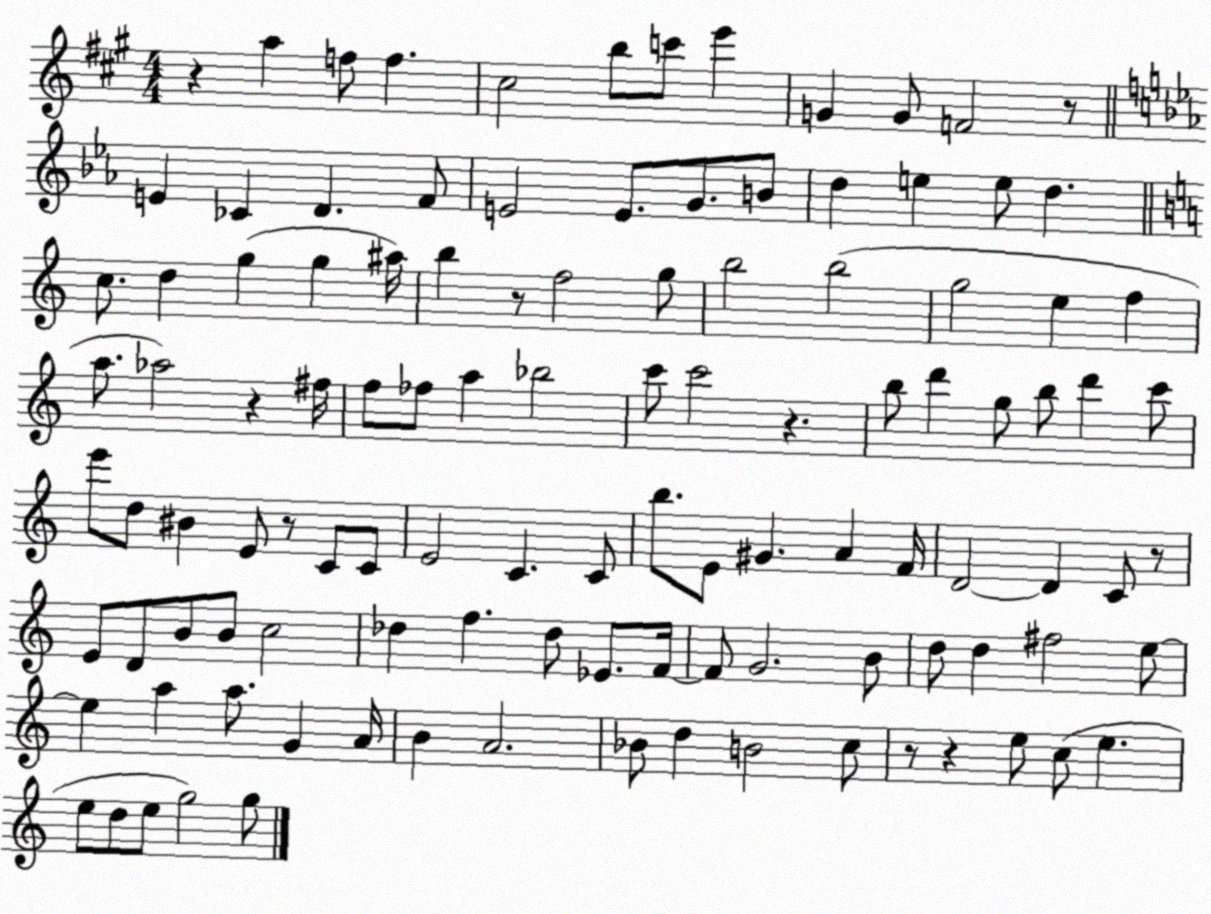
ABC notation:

X:1
T:
M:4/4
L:1/8
K:A
z2 a2 =f =f3 | c4 b =c' e'2 | =G2 =G =F4 z ||
K:Eb
=E2 _C2 D3 F | =E4 =E3/2 G3/2 =B | d2 =e2 =e d3 ||
K:C
c3/2 d2 (g2 g2 ^a/2) | b2 z f4 g | b4 (b4 | g4 e2 f2 |
a3/2 _a4) z2 ^f/2 | f _f a2 _b4 | c' c'4 z3 | b d'2 g b d'2 c' |
e' d ^B2 E z C C | E4 C3 C | b3/2 E ^G3 A2 F/2 | D4- D2 C z |
E D B B c4 | _d2 f3 _d _E3/2 F/2- | F G6 B | d d2 ^f4 e- |
e2 a2 a3/2 G2 A/2 | B2 A6 | _B d2 =B4 c | z z2 e (c e3 |
e d e g4) g |]